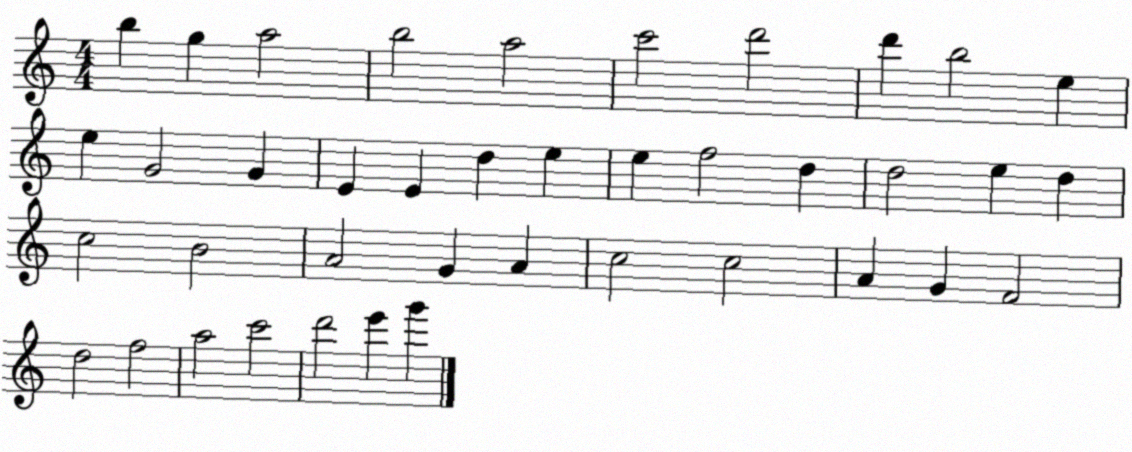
X:1
T:
M:4/4
L:1/8
K:C
b2 g2 a4 | b4 a4 | c'4 d'4 | d'2 b4 e2 |
e2 G4 G2 | E2 E2 d2 e2 | e2 f4 d2 | d4 e2 d2 |
c4 B4 | A4 G2 A2 | c4 c4 | A2 G2 F4 |
d4 f4 | a4 c'4 | d'4 e'2 g'2 |]